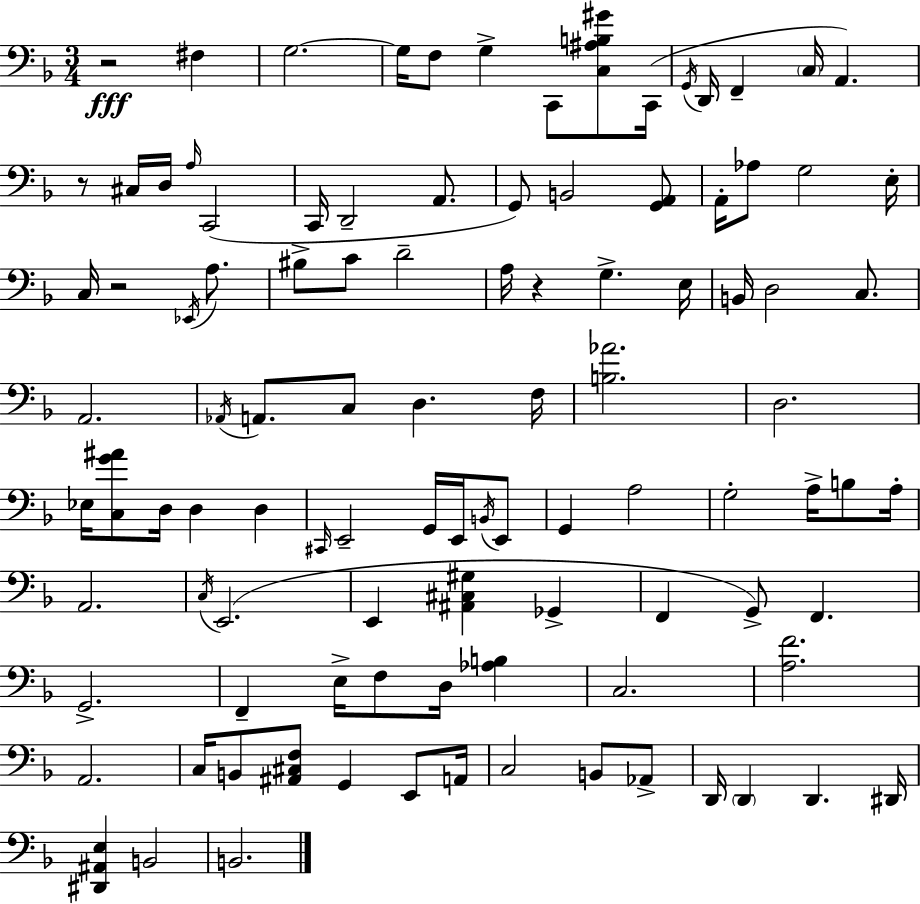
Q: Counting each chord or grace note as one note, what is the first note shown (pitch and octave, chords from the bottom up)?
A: F#3